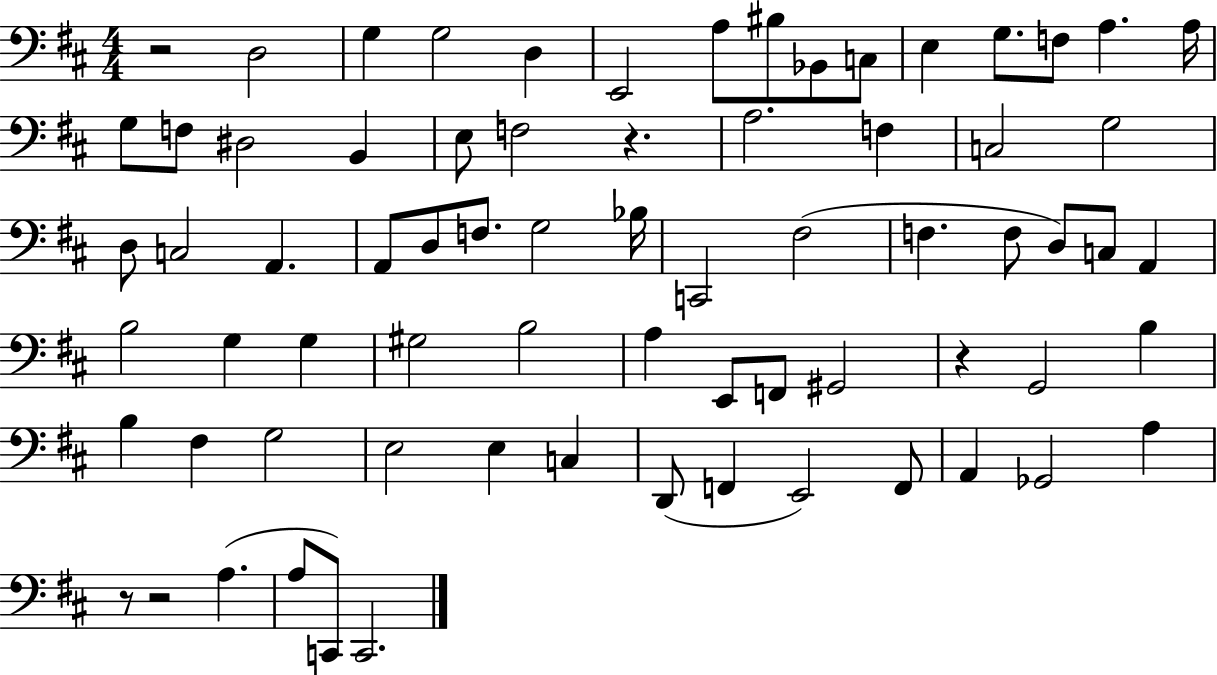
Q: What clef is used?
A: bass